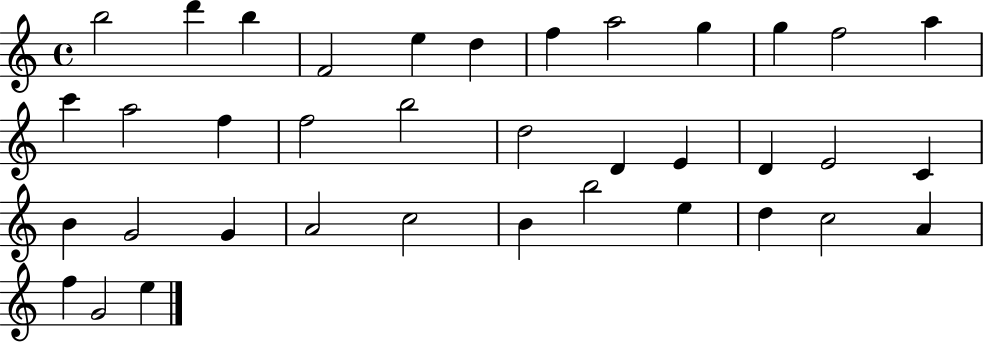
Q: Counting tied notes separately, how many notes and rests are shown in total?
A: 37